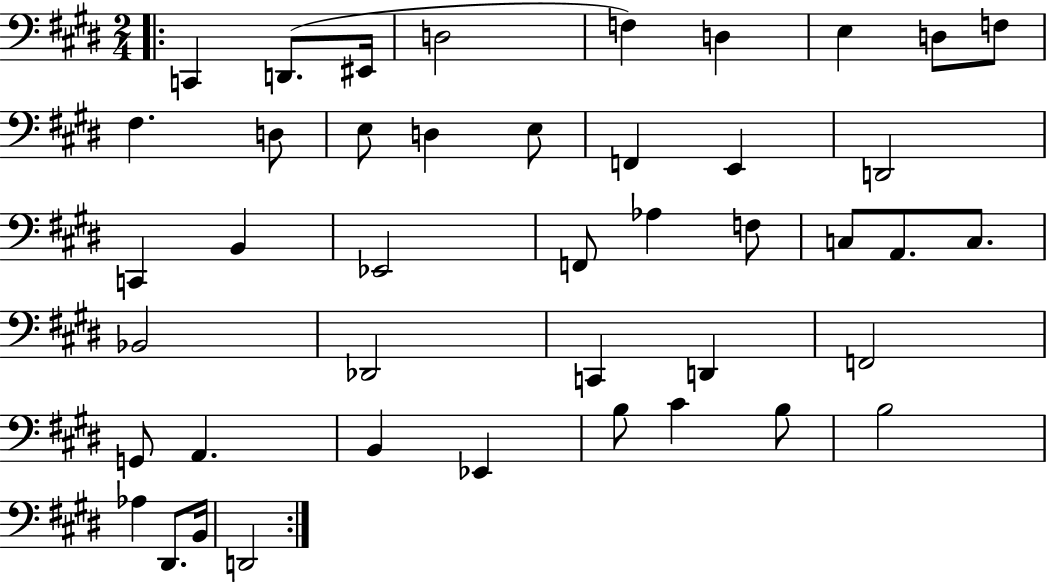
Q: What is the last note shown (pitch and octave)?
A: D2